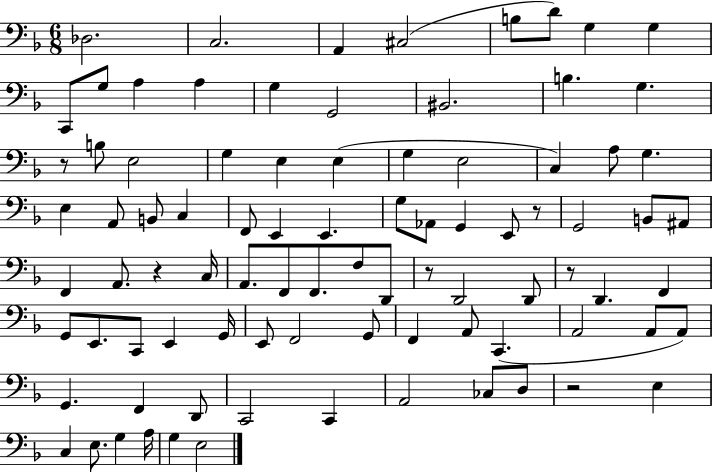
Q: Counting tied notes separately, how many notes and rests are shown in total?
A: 88